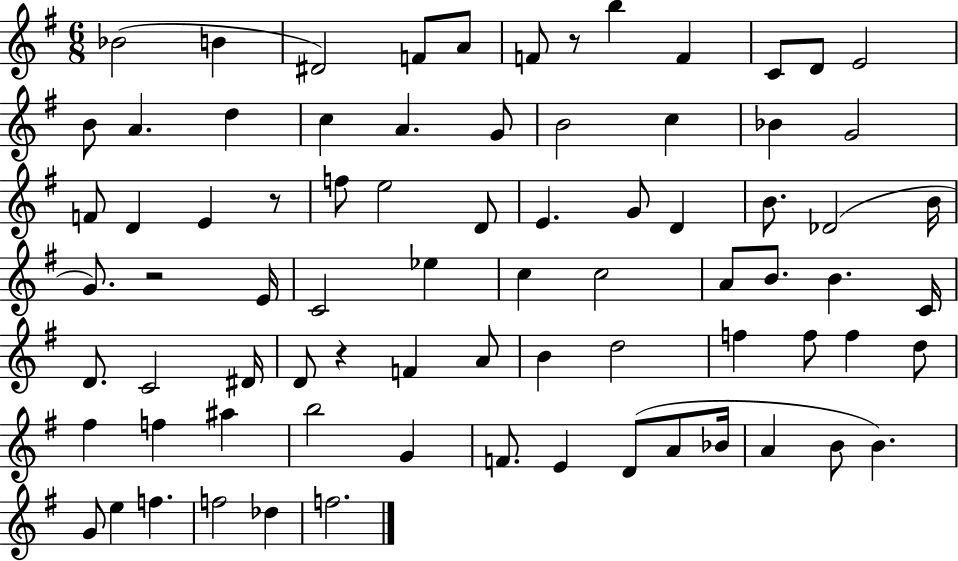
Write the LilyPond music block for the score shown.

{
  \clef treble
  \numericTimeSignature
  \time 6/8
  \key g \major
  bes'2( b'4 | dis'2) f'8 a'8 | f'8 r8 b''4 f'4 | c'8 d'8 e'2 | \break b'8 a'4. d''4 | c''4 a'4. g'8 | b'2 c''4 | bes'4 g'2 | \break f'8 d'4 e'4 r8 | f''8 e''2 d'8 | e'4. g'8 d'4 | b'8. des'2( b'16 | \break g'8.) r2 e'16 | c'2 ees''4 | c''4 c''2 | a'8 b'8. b'4. c'16 | \break d'8. c'2 dis'16 | d'8 r4 f'4 a'8 | b'4 d''2 | f''4 f''8 f''4 d''8 | \break fis''4 f''4 ais''4 | b''2 g'4 | f'8. e'4 d'8( a'8 bes'16 | a'4 b'8 b'4.) | \break g'8 e''4 f''4. | f''2 des''4 | f''2. | \bar "|."
}